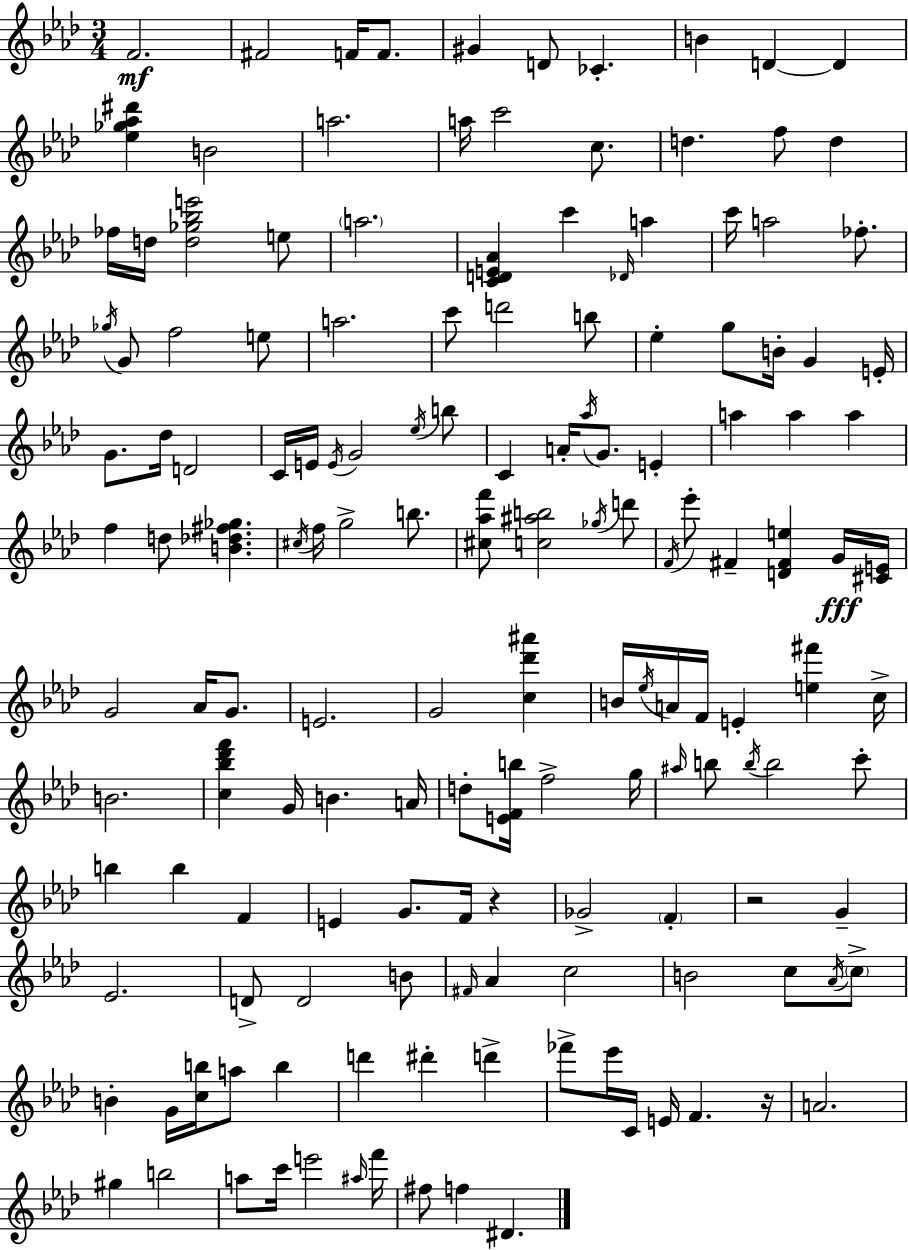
X:1
T:
M:3/4
L:1/8
K:Fm
!mf!F6 | ^F4 =F/2 =F3/2 | ^G2 =D ._C3 | =B2 =D2- =D2 |
[e_ga^d']2 =B4 | =a6 | =a/2 c'4 c3/2 | =d3 f =d2 |
_f/2 =d/2 [=d_gb=e']4 =e | =a6 | [C=D=EA]2 c'2 {_D/2} =a2 | c'/2 =a4 ._f3/2 |
{/_g/2} =G f4 =e | =a6 | c' =d'4 =b | .e2 g .=B/2 G2 .=E/2 |
G3/2 d/2 =D4 | C/2 =E/2 {/=E/2} G4 {/_e/2} =b | C2 .=A/2 {/_a/2} G3/2 .=E2 | =a2 =a2 =a2 |
f2 =d [=B_d^f_g]3 | {/^c/2} f/2 !accent!g4 =b3/2 | [^caf'] [=c^a=b]4 {/_g/2} =d' | {/F/2} .e' !tenuto!^F2 [=D^F=e]2 !fff!G/2 [^C=E]/2 |
G4 A/2 G3/2 | =E6 | G4 [cd'^a']2 | =B/2 {/e/2} =A/2 F/2 .=E2 [=e^f']2 !accent!c/2 |
=B6 | [cbd'f']2 G/2 =B3 =A/2 | .=d [=EF=b]/2 !accent!f4 g/2 | {^a/2} =b {/=b/2} =b4 .c' |
=b2 =b2 F2 | =E2 G3/2 F/2 z2 | !accent!_G4 .F2 | z4 !tenuto!G2 |
E6 | !accent!=D =D4 =B | {^F/2} A2 c4 | =B4 c {/A/2} !accent!c |
.=B2 G/2 [c=b]/2 =a =b2 | =d'2 .^d'2 !accent!=d'2 | !accent!_f' e'/2 C/2 =E/2 =F3 z/2 | =A6 |
^g2 =b4 | =a c'/2 =e'4 {^a/2} f'/2 | ^f =f2 ^D3 |]